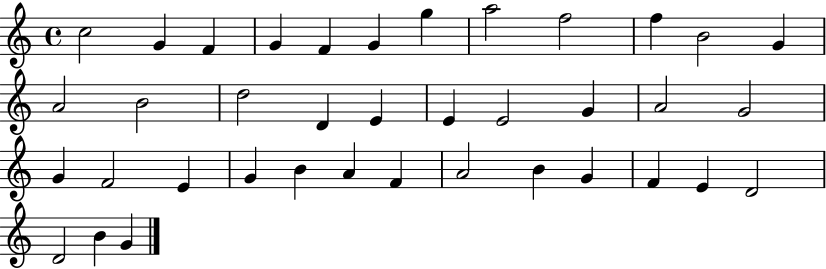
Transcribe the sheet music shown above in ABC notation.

X:1
T:
M:C
L:1/8
K:C
c4 G2 F2 | G2 F2 G2 g2 | a4 f4 | f2 B4 G2 |
A4 B4 | d4 D2 E2 | E2 E4 G2 | A4 G4 |
G2 F4 E2 | G2 B2 A2 F2 | A4 B2 G2 | F2 E2 D4 |
D4 B2 G2 |]